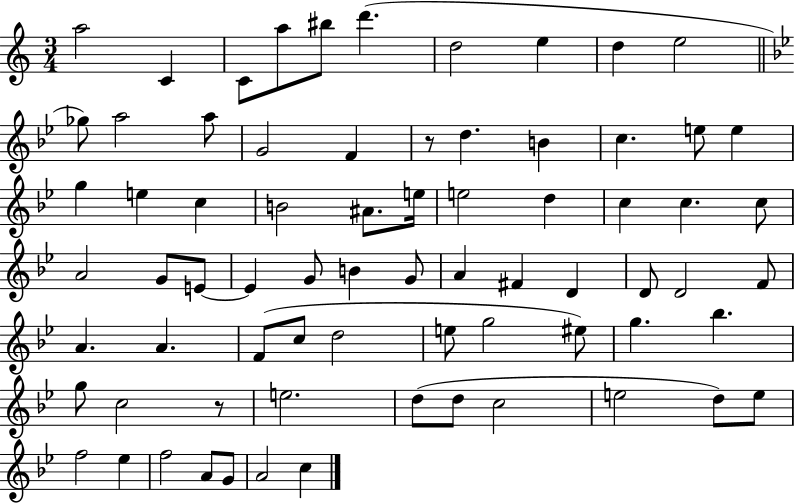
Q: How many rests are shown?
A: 2